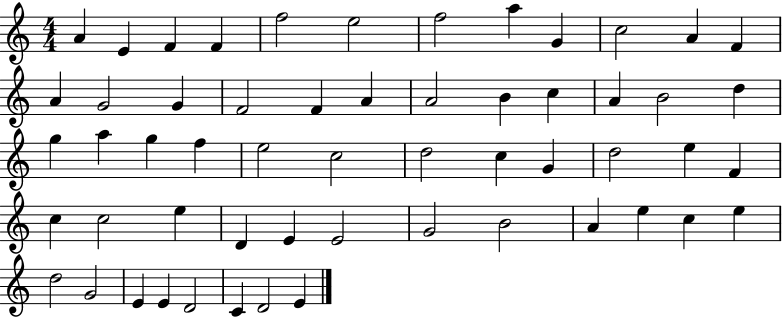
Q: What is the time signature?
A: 4/4